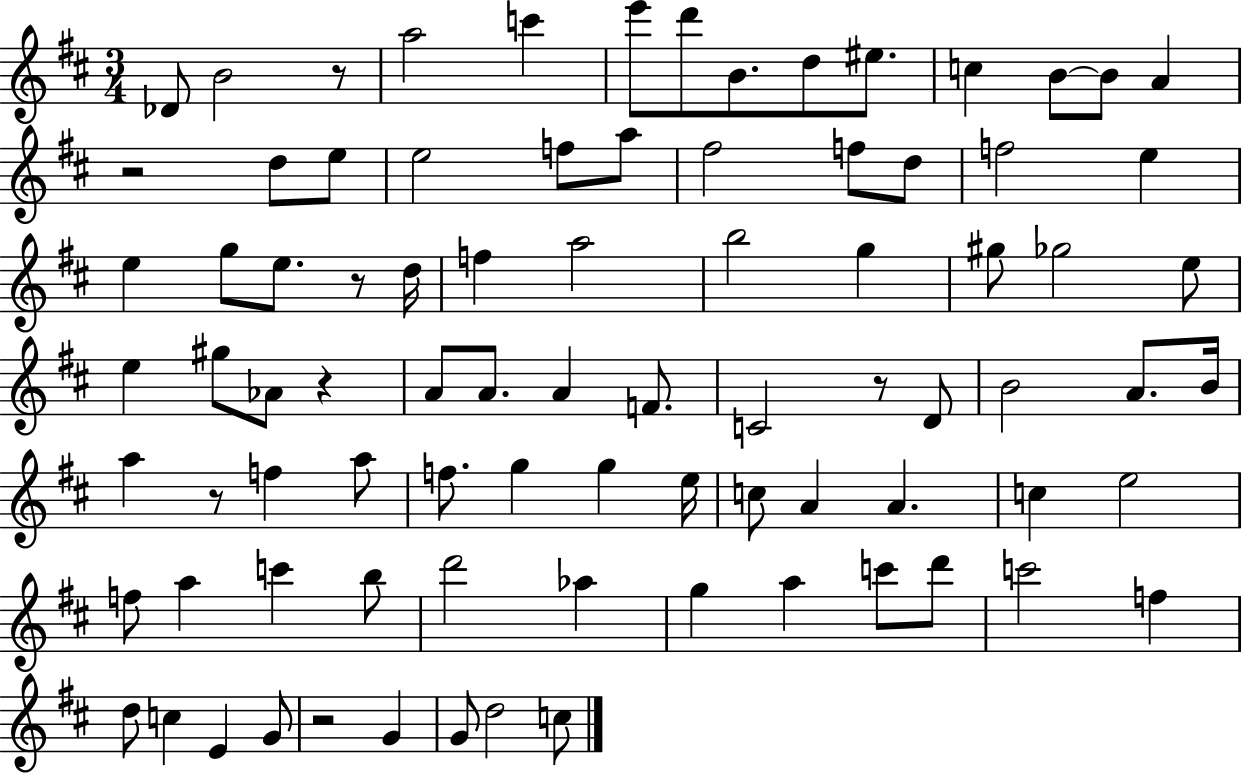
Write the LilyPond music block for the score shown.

{
  \clef treble
  \numericTimeSignature
  \time 3/4
  \key d \major
  des'8 b'2 r8 | a''2 c'''4 | e'''8 d'''8 b'8. d''8 eis''8. | c''4 b'8~ b'8 a'4 | \break r2 d''8 e''8 | e''2 f''8 a''8 | fis''2 f''8 d''8 | f''2 e''4 | \break e''4 g''8 e''8. r8 d''16 | f''4 a''2 | b''2 g''4 | gis''8 ges''2 e''8 | \break e''4 gis''8 aes'8 r4 | a'8 a'8. a'4 f'8. | c'2 r8 d'8 | b'2 a'8. b'16 | \break a''4 r8 f''4 a''8 | f''8. g''4 g''4 e''16 | c''8 a'4 a'4. | c''4 e''2 | \break f''8 a''4 c'''4 b''8 | d'''2 aes''4 | g''4 a''4 c'''8 d'''8 | c'''2 f''4 | \break d''8 c''4 e'4 g'8 | r2 g'4 | g'8 d''2 c''8 | \bar "|."
}